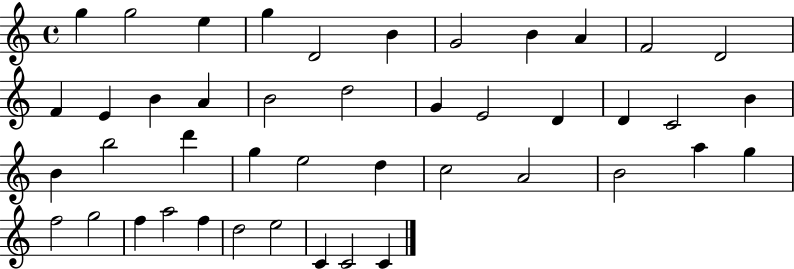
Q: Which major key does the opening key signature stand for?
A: C major